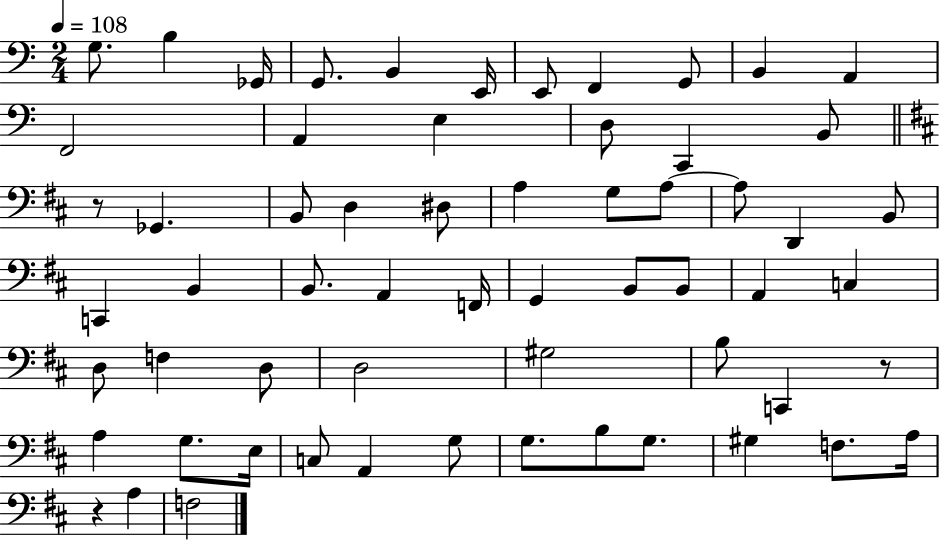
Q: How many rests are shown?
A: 3